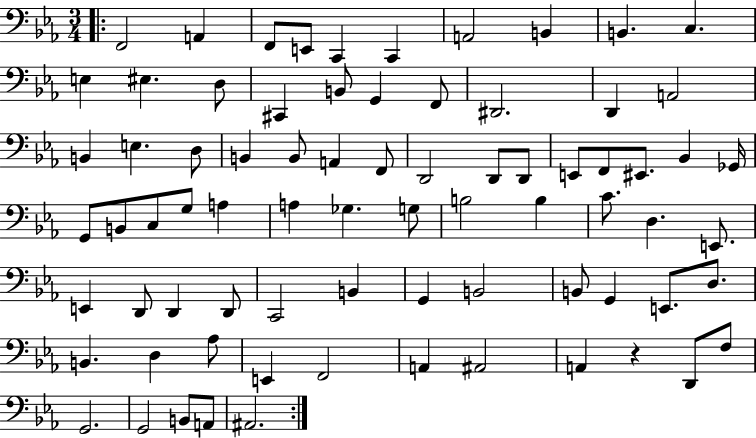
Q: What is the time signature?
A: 3/4